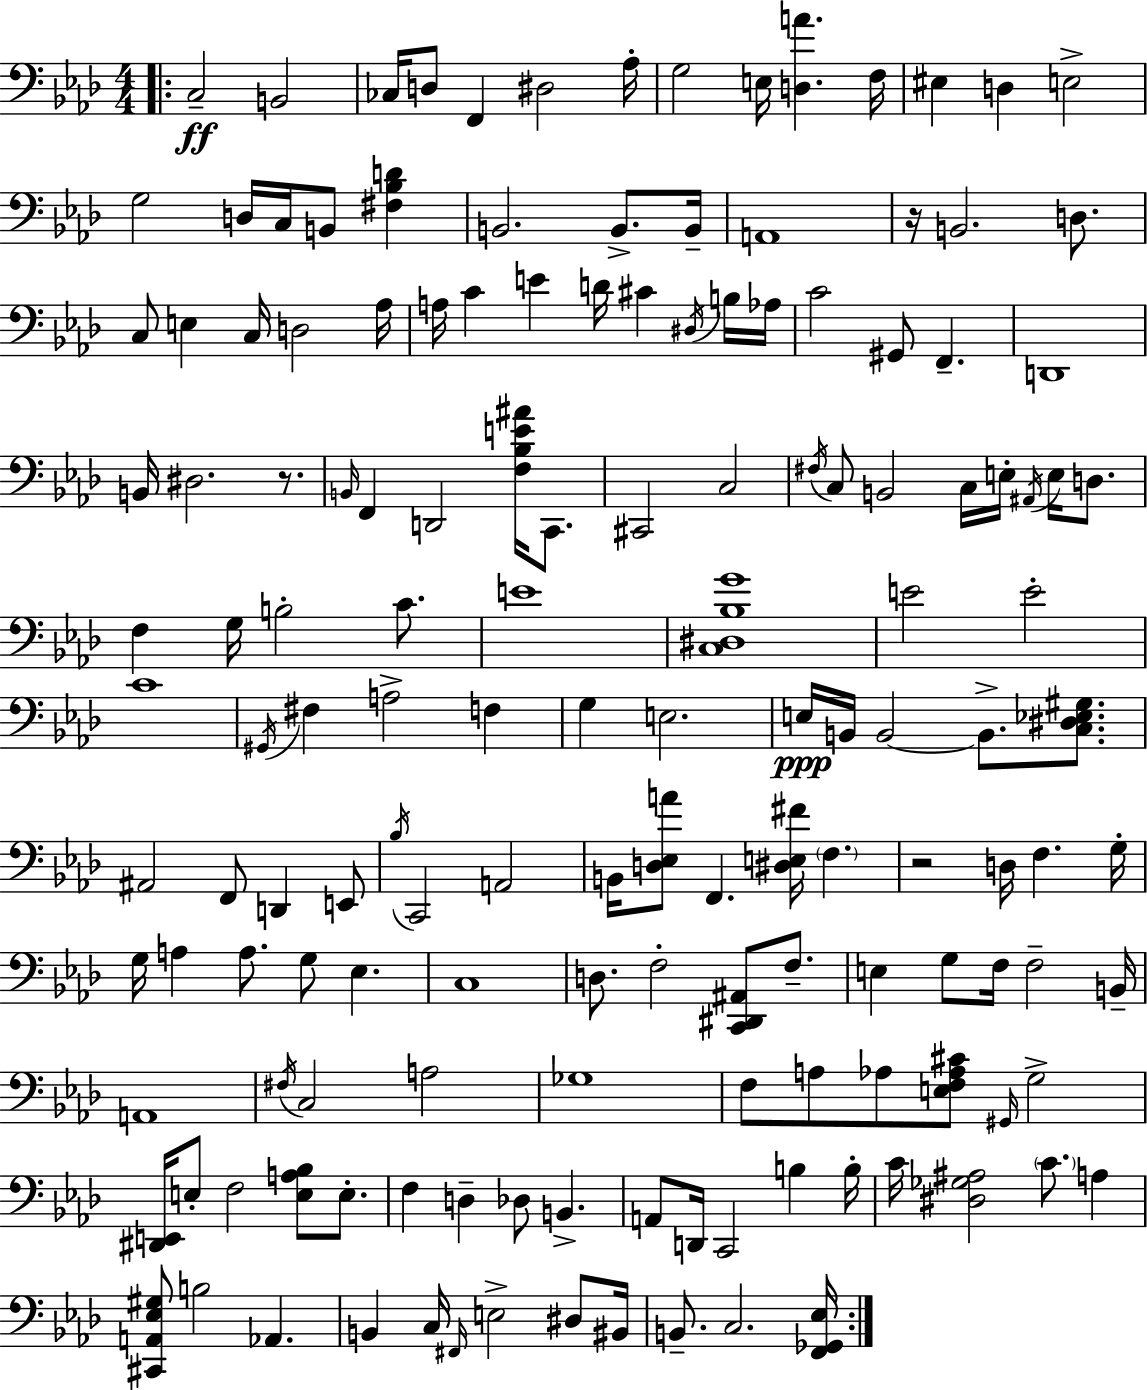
C3/h B2/h Cb3/s D3/e F2/q D#3/h Ab3/s G3/h E3/s [D3,A4]/q. F3/s E#3/q D3/q E3/h G3/h D3/s C3/s B2/e [F#3,Bb3,D4]/q B2/h. B2/e. B2/s A2/w R/s B2/h. D3/e. C3/e E3/q C3/s D3/h Ab3/s A3/s C4/q E4/q D4/s C#4/q {D#3/s} B3/s Ab3/s C4/h G#2/e F2/q. D2/w B2/s D#3/h. R/e. {B2/s} F2/q D2/h [F3,Bb3,E4,A#4]/s C2/e. C#2/h C3/h {F#3/s} C3/e B2/h C3/s E3/s {A#2/s} E3/s D3/e. F3/q G3/s B3/h C4/e. E4/w [C3,D#3,Bb3,G4]/w E4/h E4/h C4/w {G#2/s} F#3/q A3/h F3/q G3/q E3/h. E3/s B2/s B2/h B2/e. [C3,D#3,Eb3,G#3]/e. A#2/h F2/e D2/q E2/e {Bb3/s} C2/h A2/h B2/s [D3,Eb3,A4]/e F2/q. [D#3,E3,F#4]/s F3/q. R/h D3/s F3/q. G3/s G3/s A3/q A3/e. G3/e Eb3/q. C3/w D3/e. F3/h [C2,D#2,A#2]/e F3/e. E3/q G3/e F3/s F3/h B2/s A2/w {F#3/s} C3/h A3/h Gb3/w F3/e A3/e Ab3/e [E3,F3,Ab3,C#4]/e {G#2/s} G3/h [D#2,E2]/s E3/e F3/h [E3,A3,Bb3]/e E3/e. F3/q D3/q Db3/e B2/q. A2/e D2/s C2/h B3/q B3/s C4/s [D#3,Gb3,A#3]/h C4/e. A3/q [C#2,A2,Eb3,G#3]/e B3/h Ab2/q. B2/q C3/s {F#2/s} E3/h D#3/e B#2/s B2/e. C3/h. [F2,Gb2,Eb3]/s